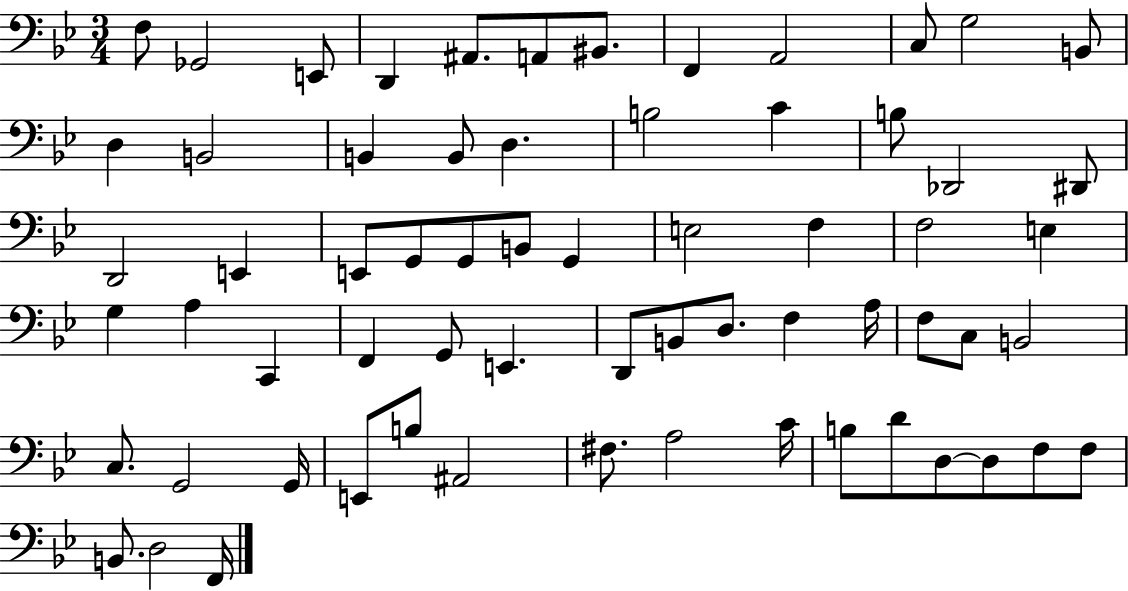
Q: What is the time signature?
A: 3/4